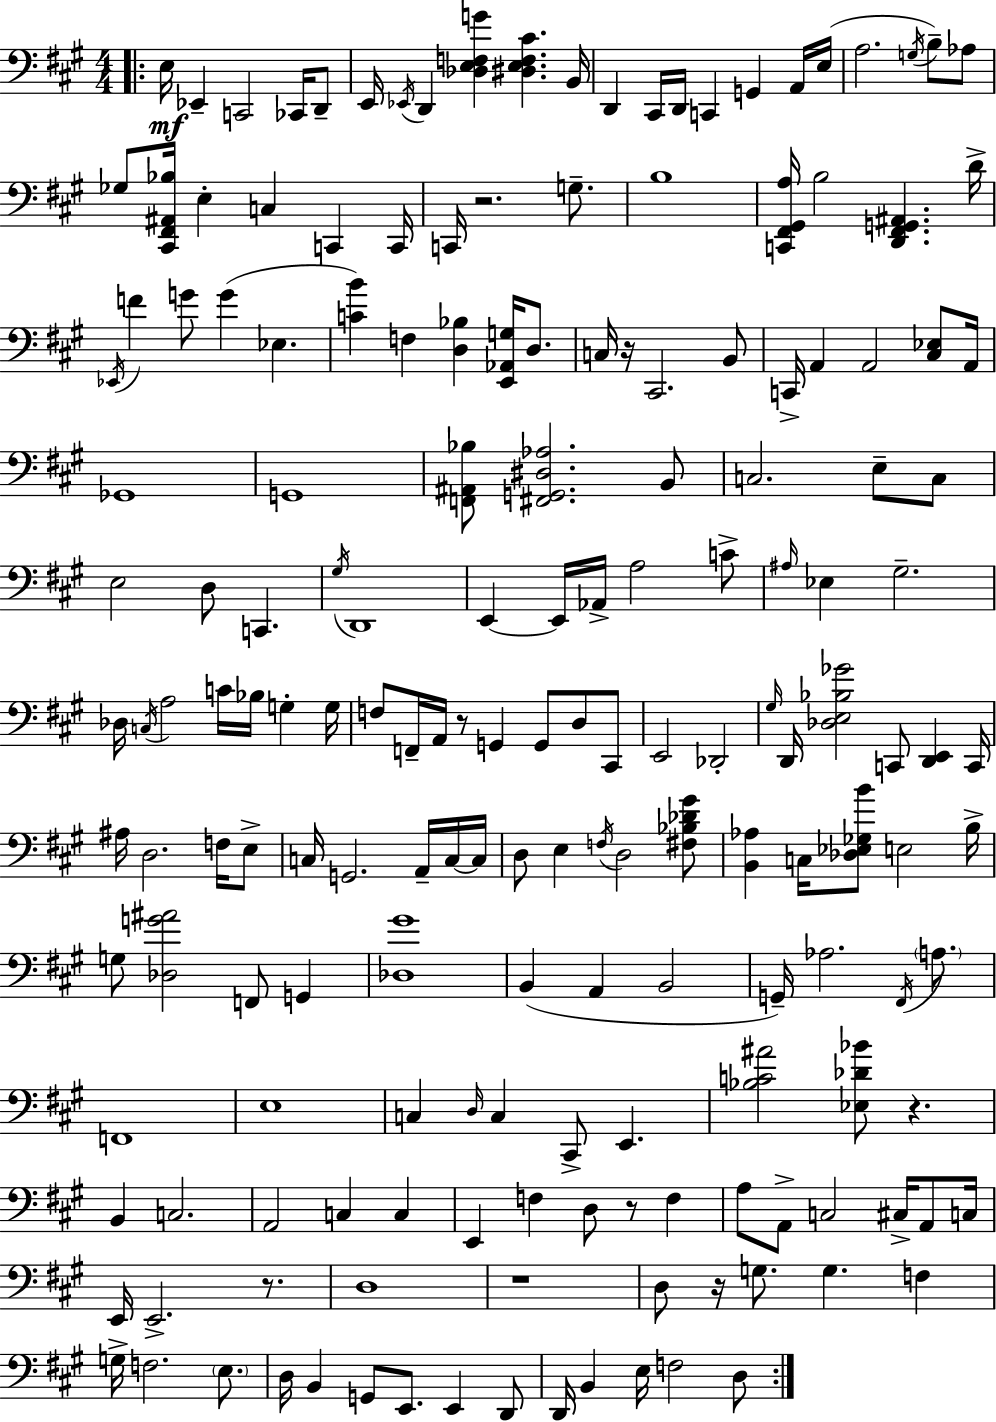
{
  \clef bass
  \numericTimeSignature
  \time 4/4
  \key a \major
  \repeat volta 2 { \bar ".|:" e16\mf ees,4-- c,2 ces,16 d,8-- | e,16 \acciaccatura { ees,16 } d,4 <des e f g'>4 <dis e f cis'>4. b,16 | d,4 cis,16 d,16 c,4 g,4 a,16 e16( | a2. \acciaccatura { g16 }) b8-- aes8 | \break ges8 <cis, fis, ais, bes>16 e4-. c4 c,4 c,16 | c,16 r2. g8.-- | b1 | <c, fis, gis, a>16 b2 <d, fis, g, ais,>4. d'16-> | \break \acciaccatura { ees,16 } f'4 g'8 g'4( ees4. | <c' b'>4) f4 <d bes>4 <e, aes, g>16 d8. | c16 r16 cis,2. b,8 | c,16-> a,4 a,2 <cis ees>8 a,16 | \break ges,1 | g,1 | <f, ais, bes>8 <fis, g, dis aes>2. b,8 | c2. e8-- c8 | \break e2 d8 c,4. | \acciaccatura { gis16 } d,1 | e,4~ e,16 aes,16-> a2 c'8-> | \grace { ais16 } ees4 gis2.-- | \break des16 \acciaccatura { c16 } a2 c'16 bes16 g4-. g16 | f8 f,16-- a,16 r8 g,4 g,8 d8 cis,8 | e,2 des,2-. | \grace { gis16 } d,16 <des e bes ges'>2 c,8 <d, e,>4 c,16 | \break ais16 d2. f16 e8-> | c16 g,2. a,16-- c16~ c16 | d8 e4 \acciaccatura { f16 } d2 <fis bes des' gis'>8 | <b, aes>4 c16 <des ees ges b'>8 e2 b16-> | \break g8 <des g' ais'>2 f,8 g,4 | <des gis'>1 | b,4( a,4 b,2 | g,16--) aes2. \acciaccatura { fis,16 } \parenthesize a8. | \break f,1 | e1 | c4 \grace { d16 } c4 cis,8-> e,4. | <bes c' ais'>2 <ees des' bes'>8 r4. | \break b,4 c2. | a,2 c4 c4 | e,4 f4 d8 r8 f4 | a8 a,8-> c2 cis16-> a,8 c16 | \break e,16 e,2.-> r8. | d1 | r1 | d8 r16 g8. g4. f4 | \break g16-> f2. \parenthesize e8. | d16 b,4 g,8 e,8. e,4 d,8 | d,16 b,4 e16 f2 d8 | }
}